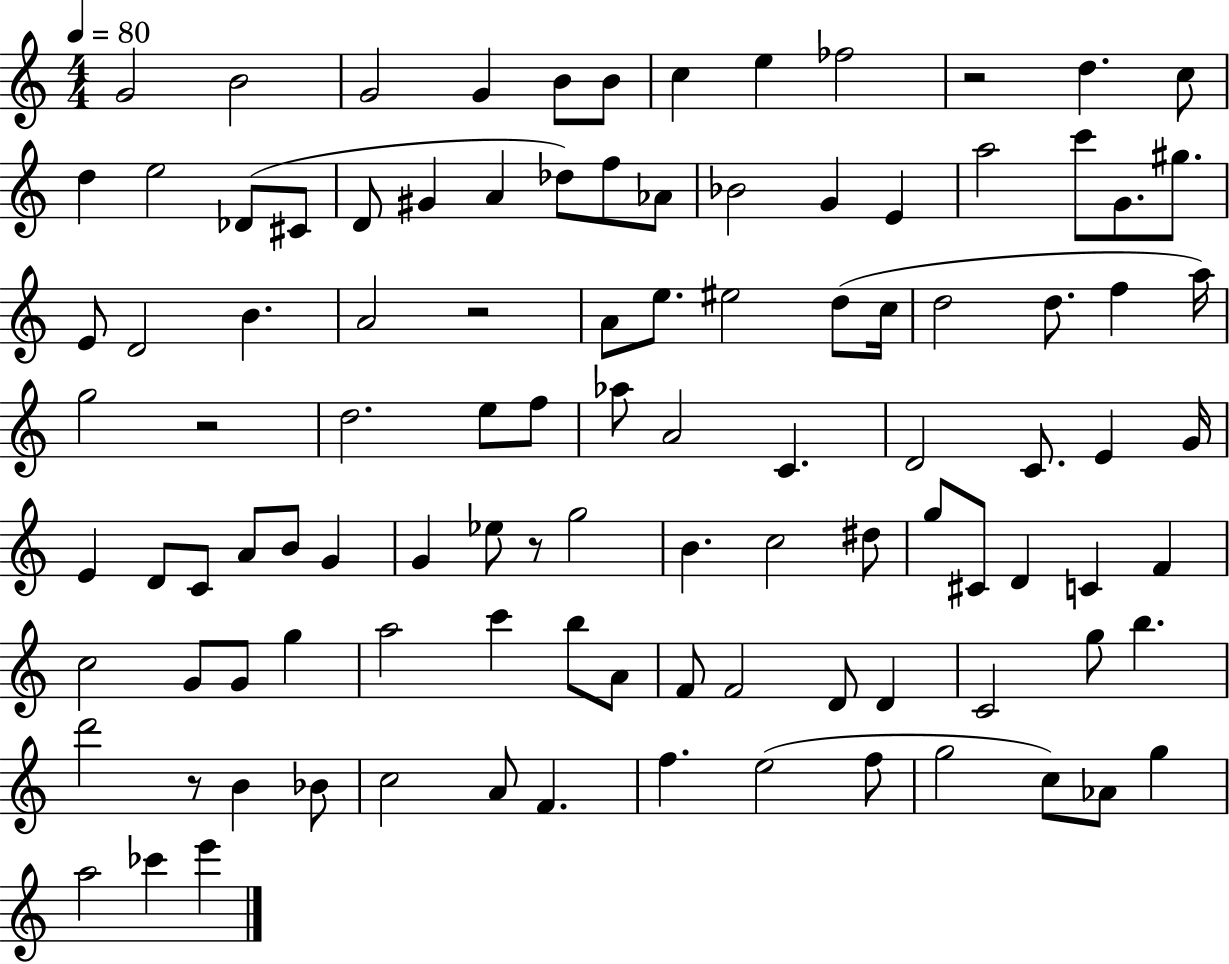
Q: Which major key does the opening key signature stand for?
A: C major